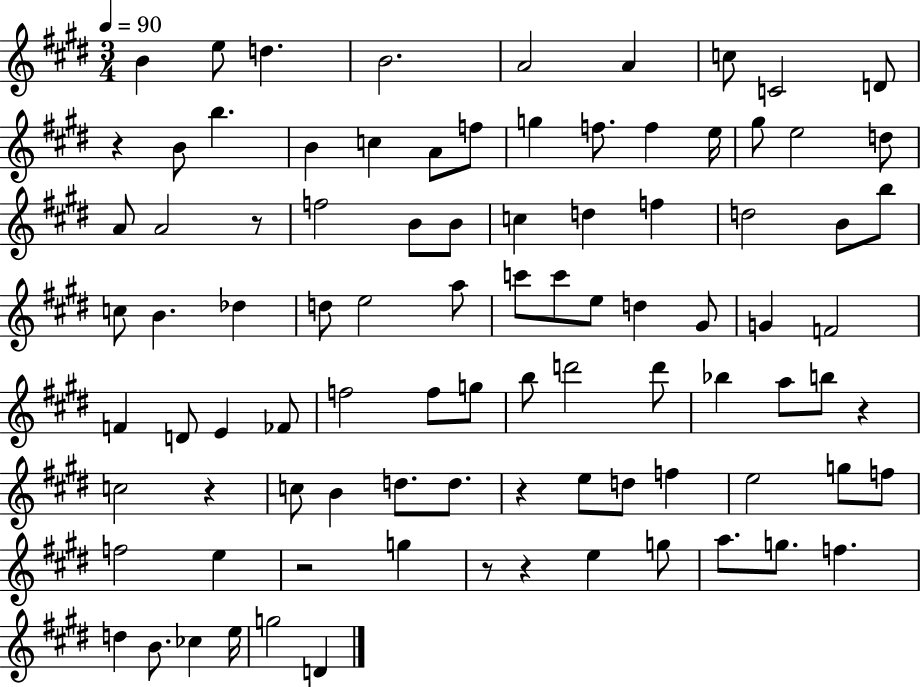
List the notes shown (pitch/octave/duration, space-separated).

B4/q E5/e D5/q. B4/h. A4/h A4/q C5/e C4/h D4/e R/q B4/e B5/q. B4/q C5/q A4/e F5/e G5/q F5/e. F5/q E5/s G#5/e E5/h D5/e A4/e A4/h R/e F5/h B4/e B4/e C5/q D5/q F5/q D5/h B4/e B5/e C5/e B4/q. Db5/q D5/e E5/h A5/e C6/e C6/e E5/e D5/q G#4/e G4/q F4/h F4/q D4/e E4/q Fb4/e F5/h F5/e G5/e B5/e D6/h D6/e Bb5/q A5/e B5/e R/q C5/h R/q C5/e B4/q D5/e. D5/e. R/q E5/e D5/e F5/q E5/h G5/e F5/e F5/h E5/q R/h G5/q R/e R/q E5/q G5/e A5/e. G5/e. F5/q. D5/q B4/e. Cb5/q E5/s G5/h D4/q